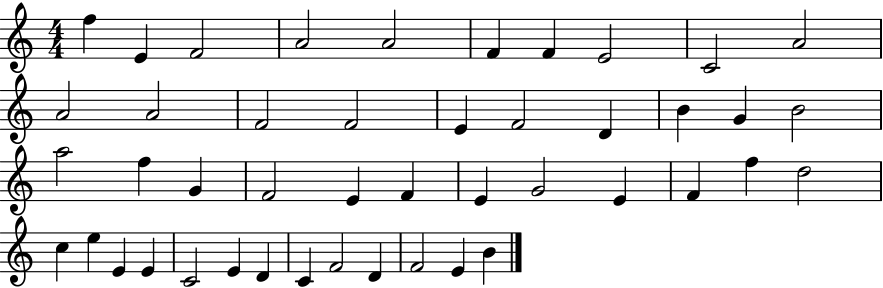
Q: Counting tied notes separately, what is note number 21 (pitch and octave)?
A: A5